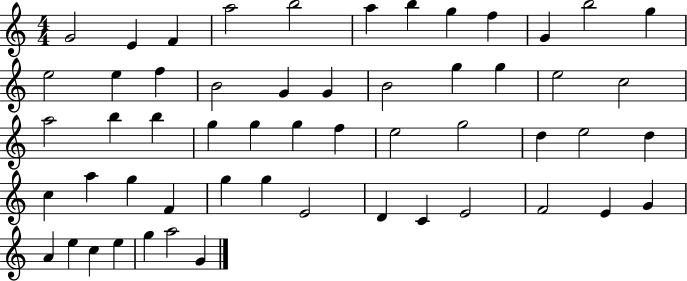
G4/h E4/q F4/q A5/h B5/h A5/q B5/q G5/q F5/q G4/q B5/h G5/q E5/h E5/q F5/q B4/h G4/q G4/q B4/h G5/q G5/q E5/h C5/h A5/h B5/q B5/q G5/q G5/q G5/q F5/q E5/h G5/h D5/q E5/h D5/q C5/q A5/q G5/q F4/q G5/q G5/q E4/h D4/q C4/q E4/h F4/h E4/q G4/q A4/q E5/q C5/q E5/q G5/q A5/h G4/q